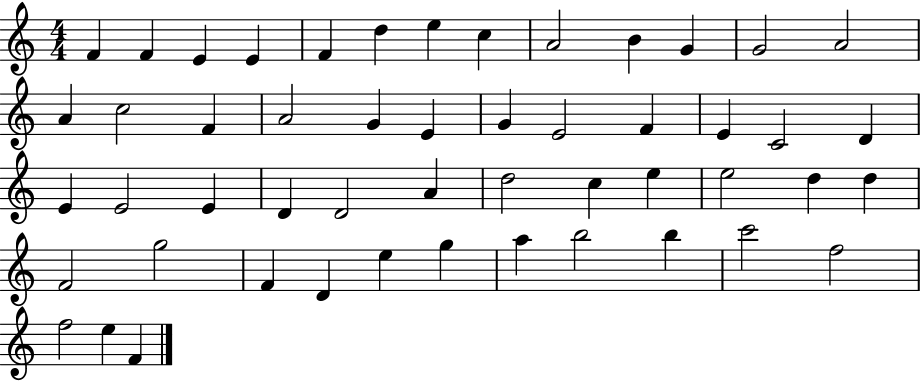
{
  \clef treble
  \numericTimeSignature
  \time 4/4
  \key c \major
  f'4 f'4 e'4 e'4 | f'4 d''4 e''4 c''4 | a'2 b'4 g'4 | g'2 a'2 | \break a'4 c''2 f'4 | a'2 g'4 e'4 | g'4 e'2 f'4 | e'4 c'2 d'4 | \break e'4 e'2 e'4 | d'4 d'2 a'4 | d''2 c''4 e''4 | e''2 d''4 d''4 | \break f'2 g''2 | f'4 d'4 e''4 g''4 | a''4 b''2 b''4 | c'''2 f''2 | \break f''2 e''4 f'4 | \bar "|."
}